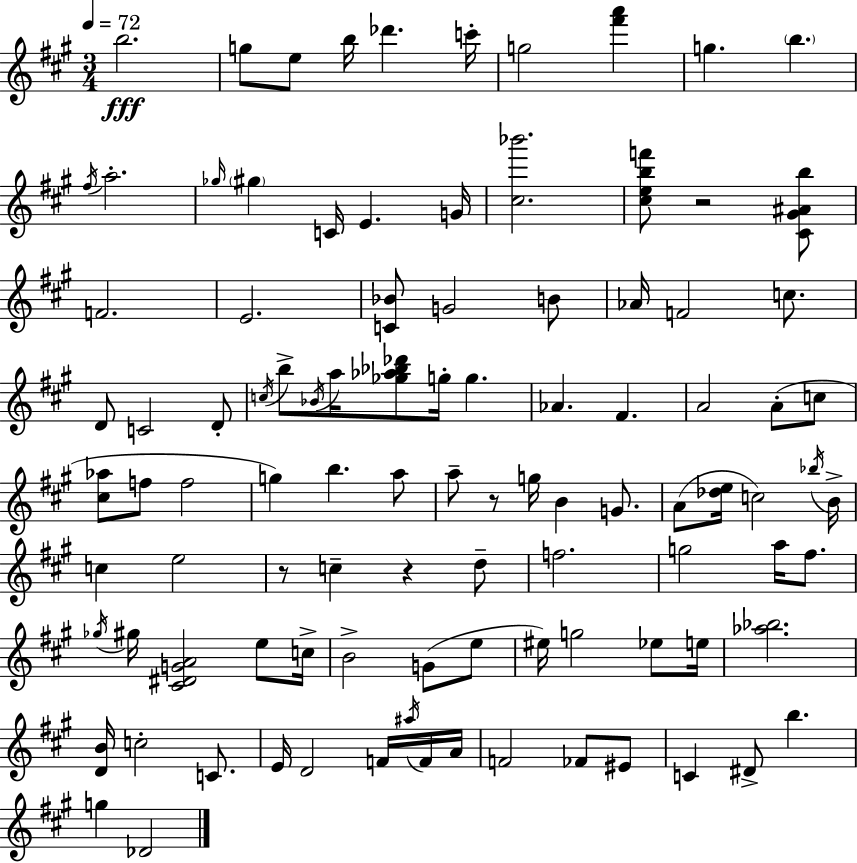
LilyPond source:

{
  \clef treble
  \numericTimeSignature
  \time 3/4
  \key a \major
  \tempo 4 = 72
  b''2.\fff | g''8 e''8 b''16 des'''4. c'''16-. | g''2 <fis''' a'''>4 | g''4. \parenthesize b''4. | \break \acciaccatura { fis''16 } a''2.-. | \grace { ges''16 } \parenthesize gis''4 c'16 e'4. g'16 | <cis'' bes'''>2. | <cis'' e'' b'' f'''>8 r2 <cis' gis' ais' b''>8 | \break f'2. | e'2. | <c' bes'>8 g'2 b'8 | aes'16 f'2 c''8. | \break d'8 c'2 d'8-. | \acciaccatura { c''16 } b''8-> \acciaccatura { bes'16 } a''16 <ges'' aes'' bes'' des'''>8 g''16-. g''4. | aes'4. fis'4. | a'2 a'8-.( c''8 | \break <cis'' aes''>8 f''8 f''2 | g''4) b''4. a''8 | a''8-- r8 g''16 b'4 g'8. | a'8( <des'' e''>16 c''2) \acciaccatura { bes''16 } b'16-> | \break c''4 e''2 | r8 c''4-- r4 d''8-- | f''2. | g''2 a''16 fis''8. | \break \acciaccatura { ges''16 } gis''16 <cis' dis' g' a'>2 e''8 c''16-> | b'2-> g'8( e''8 | eis''16) g''2 ees''8 e''16 | <aes'' bes''>2. | \break <d' b'>16 c''2-. c'8. | e'16 d'2 f'16 \acciaccatura { ais''16 } f'16 a'16 | f'2 fes'8 eis'8 | c'4 dis'8-> b''4. | \break g''4 des'2 | \bar "|."
}